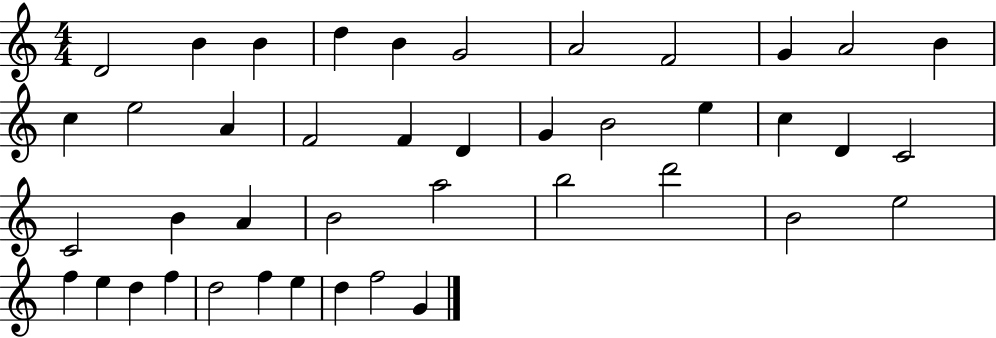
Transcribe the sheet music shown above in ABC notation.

X:1
T:
M:4/4
L:1/8
K:C
D4 B2 B2 | d2 B2 G4 | A4 F4 | G2 A4 B2 |
c2 e4 A2 | F4 F2 D2 | G2 B4 e2 | c2 D2 C4 |
C4 B2 A2 | B4 a4 | b4 d'4 | B4 e4 |
f2 e2 d2 f2 | d4 f2 e2 | d2 f4 G2 |]